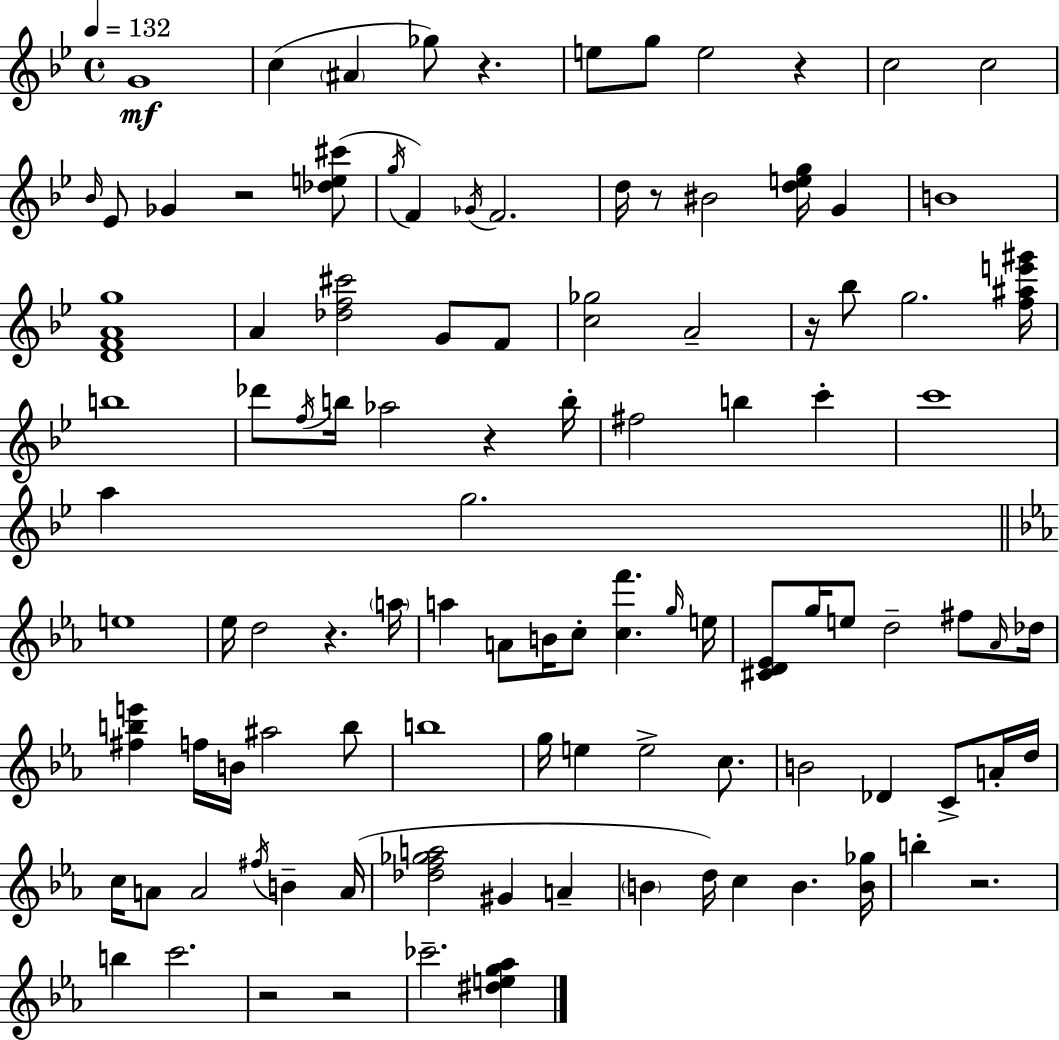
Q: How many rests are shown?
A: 10